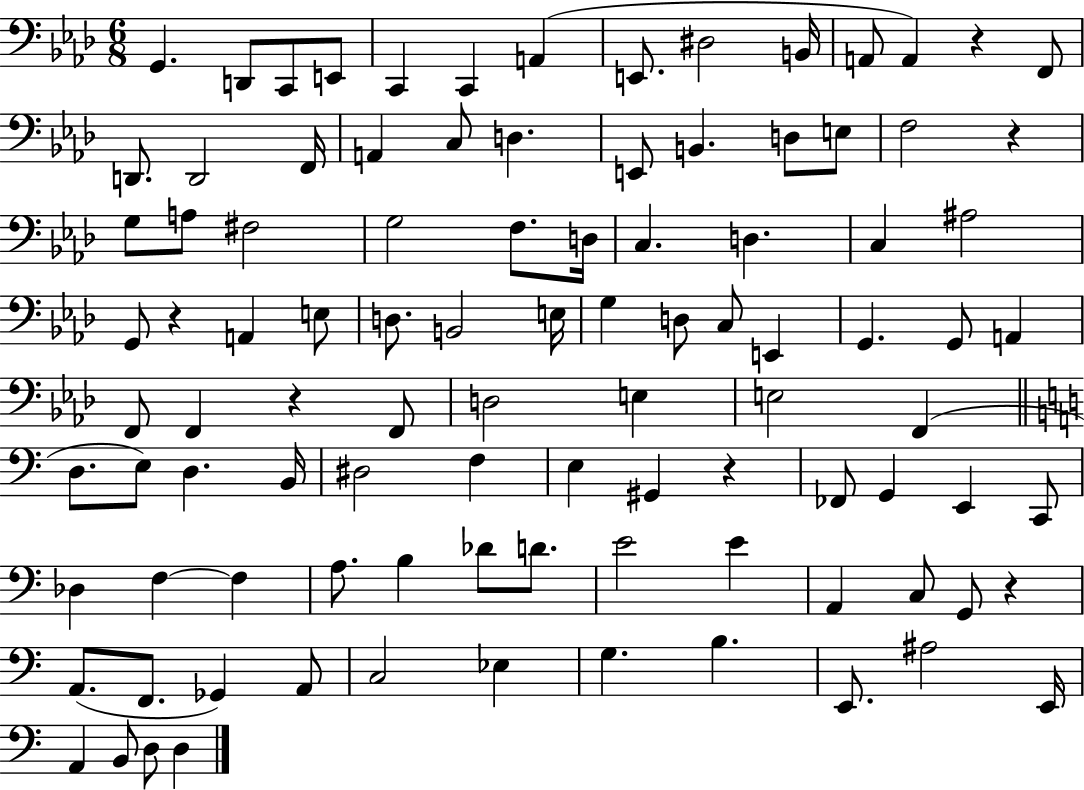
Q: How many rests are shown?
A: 6